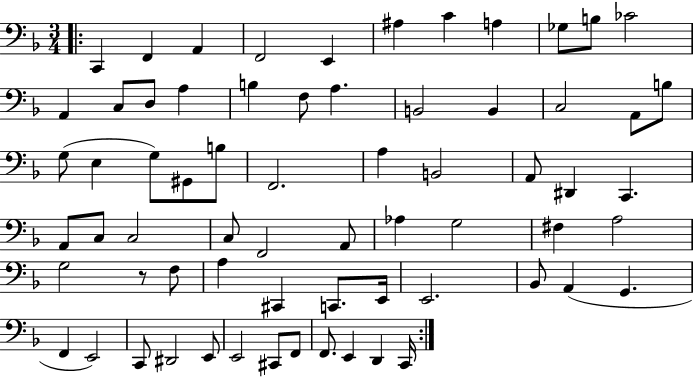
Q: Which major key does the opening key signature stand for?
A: F major